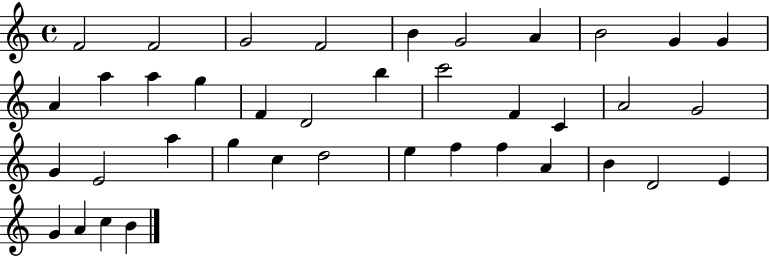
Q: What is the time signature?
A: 4/4